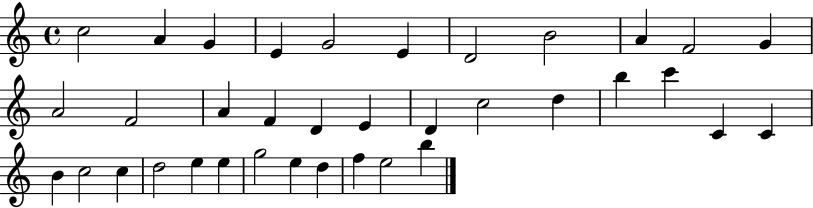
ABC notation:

X:1
T:
M:C
L:1/8
K:C
c4 A2 G2 | E2 G4 E2 | D4 B4 | A2 F4 G2 |
A4 F4 | A2 F2 D2 E2 | D2 c4 d2 | b2 c'2 C2 C2 |
B2 c4 c2 | d4 e2 e2 | g4 e2 d2 | f2 e4 b2 |]